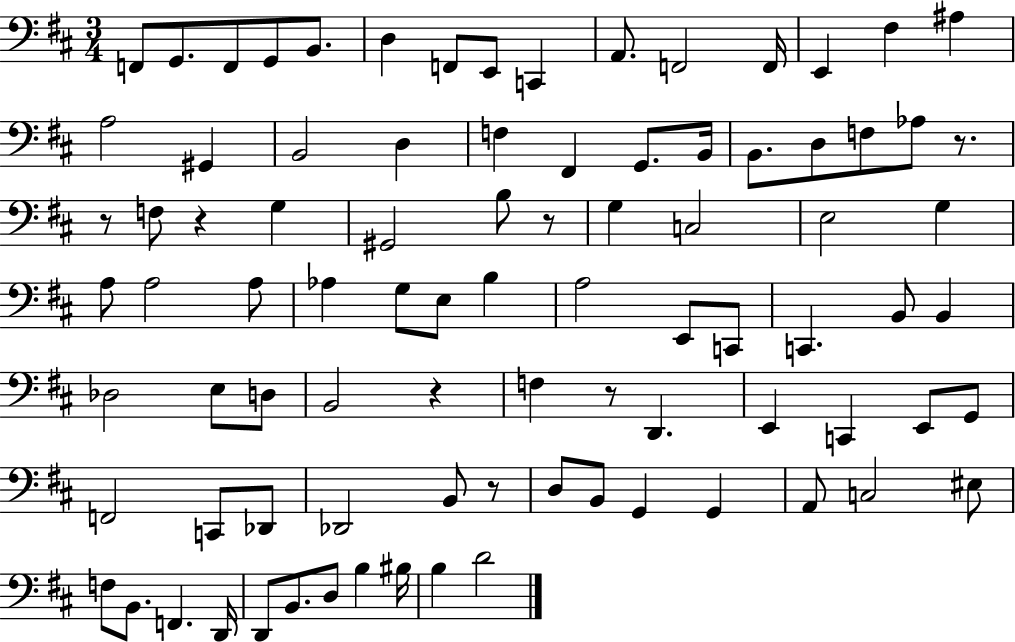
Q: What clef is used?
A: bass